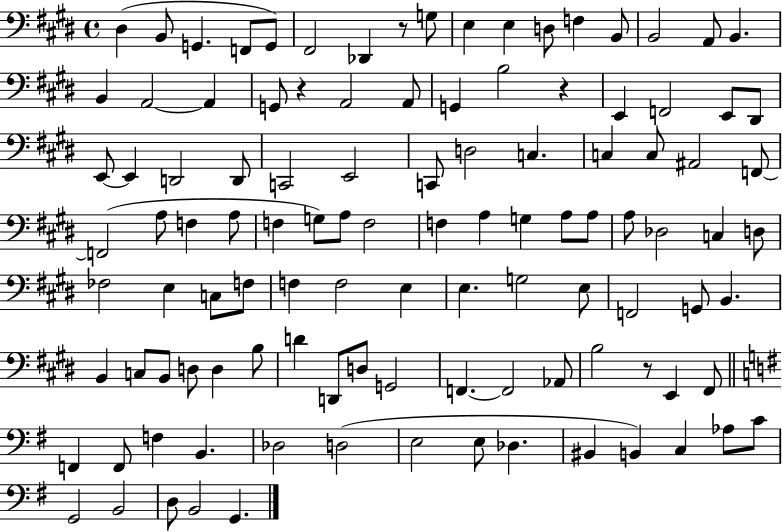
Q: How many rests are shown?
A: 4